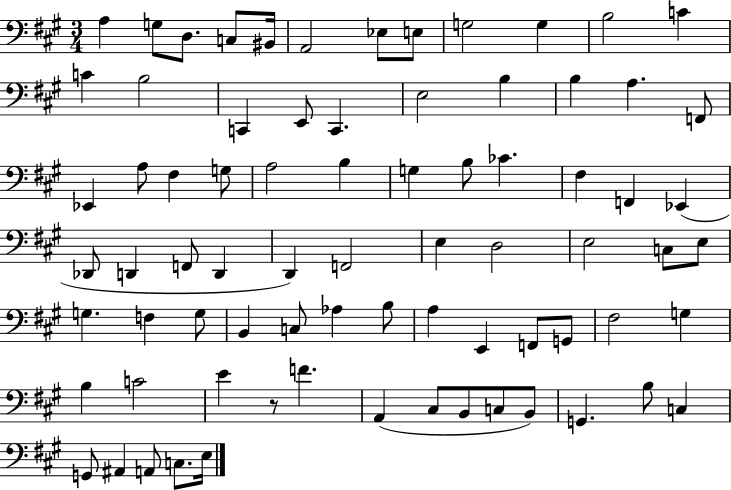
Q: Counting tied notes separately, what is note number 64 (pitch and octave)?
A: C#3